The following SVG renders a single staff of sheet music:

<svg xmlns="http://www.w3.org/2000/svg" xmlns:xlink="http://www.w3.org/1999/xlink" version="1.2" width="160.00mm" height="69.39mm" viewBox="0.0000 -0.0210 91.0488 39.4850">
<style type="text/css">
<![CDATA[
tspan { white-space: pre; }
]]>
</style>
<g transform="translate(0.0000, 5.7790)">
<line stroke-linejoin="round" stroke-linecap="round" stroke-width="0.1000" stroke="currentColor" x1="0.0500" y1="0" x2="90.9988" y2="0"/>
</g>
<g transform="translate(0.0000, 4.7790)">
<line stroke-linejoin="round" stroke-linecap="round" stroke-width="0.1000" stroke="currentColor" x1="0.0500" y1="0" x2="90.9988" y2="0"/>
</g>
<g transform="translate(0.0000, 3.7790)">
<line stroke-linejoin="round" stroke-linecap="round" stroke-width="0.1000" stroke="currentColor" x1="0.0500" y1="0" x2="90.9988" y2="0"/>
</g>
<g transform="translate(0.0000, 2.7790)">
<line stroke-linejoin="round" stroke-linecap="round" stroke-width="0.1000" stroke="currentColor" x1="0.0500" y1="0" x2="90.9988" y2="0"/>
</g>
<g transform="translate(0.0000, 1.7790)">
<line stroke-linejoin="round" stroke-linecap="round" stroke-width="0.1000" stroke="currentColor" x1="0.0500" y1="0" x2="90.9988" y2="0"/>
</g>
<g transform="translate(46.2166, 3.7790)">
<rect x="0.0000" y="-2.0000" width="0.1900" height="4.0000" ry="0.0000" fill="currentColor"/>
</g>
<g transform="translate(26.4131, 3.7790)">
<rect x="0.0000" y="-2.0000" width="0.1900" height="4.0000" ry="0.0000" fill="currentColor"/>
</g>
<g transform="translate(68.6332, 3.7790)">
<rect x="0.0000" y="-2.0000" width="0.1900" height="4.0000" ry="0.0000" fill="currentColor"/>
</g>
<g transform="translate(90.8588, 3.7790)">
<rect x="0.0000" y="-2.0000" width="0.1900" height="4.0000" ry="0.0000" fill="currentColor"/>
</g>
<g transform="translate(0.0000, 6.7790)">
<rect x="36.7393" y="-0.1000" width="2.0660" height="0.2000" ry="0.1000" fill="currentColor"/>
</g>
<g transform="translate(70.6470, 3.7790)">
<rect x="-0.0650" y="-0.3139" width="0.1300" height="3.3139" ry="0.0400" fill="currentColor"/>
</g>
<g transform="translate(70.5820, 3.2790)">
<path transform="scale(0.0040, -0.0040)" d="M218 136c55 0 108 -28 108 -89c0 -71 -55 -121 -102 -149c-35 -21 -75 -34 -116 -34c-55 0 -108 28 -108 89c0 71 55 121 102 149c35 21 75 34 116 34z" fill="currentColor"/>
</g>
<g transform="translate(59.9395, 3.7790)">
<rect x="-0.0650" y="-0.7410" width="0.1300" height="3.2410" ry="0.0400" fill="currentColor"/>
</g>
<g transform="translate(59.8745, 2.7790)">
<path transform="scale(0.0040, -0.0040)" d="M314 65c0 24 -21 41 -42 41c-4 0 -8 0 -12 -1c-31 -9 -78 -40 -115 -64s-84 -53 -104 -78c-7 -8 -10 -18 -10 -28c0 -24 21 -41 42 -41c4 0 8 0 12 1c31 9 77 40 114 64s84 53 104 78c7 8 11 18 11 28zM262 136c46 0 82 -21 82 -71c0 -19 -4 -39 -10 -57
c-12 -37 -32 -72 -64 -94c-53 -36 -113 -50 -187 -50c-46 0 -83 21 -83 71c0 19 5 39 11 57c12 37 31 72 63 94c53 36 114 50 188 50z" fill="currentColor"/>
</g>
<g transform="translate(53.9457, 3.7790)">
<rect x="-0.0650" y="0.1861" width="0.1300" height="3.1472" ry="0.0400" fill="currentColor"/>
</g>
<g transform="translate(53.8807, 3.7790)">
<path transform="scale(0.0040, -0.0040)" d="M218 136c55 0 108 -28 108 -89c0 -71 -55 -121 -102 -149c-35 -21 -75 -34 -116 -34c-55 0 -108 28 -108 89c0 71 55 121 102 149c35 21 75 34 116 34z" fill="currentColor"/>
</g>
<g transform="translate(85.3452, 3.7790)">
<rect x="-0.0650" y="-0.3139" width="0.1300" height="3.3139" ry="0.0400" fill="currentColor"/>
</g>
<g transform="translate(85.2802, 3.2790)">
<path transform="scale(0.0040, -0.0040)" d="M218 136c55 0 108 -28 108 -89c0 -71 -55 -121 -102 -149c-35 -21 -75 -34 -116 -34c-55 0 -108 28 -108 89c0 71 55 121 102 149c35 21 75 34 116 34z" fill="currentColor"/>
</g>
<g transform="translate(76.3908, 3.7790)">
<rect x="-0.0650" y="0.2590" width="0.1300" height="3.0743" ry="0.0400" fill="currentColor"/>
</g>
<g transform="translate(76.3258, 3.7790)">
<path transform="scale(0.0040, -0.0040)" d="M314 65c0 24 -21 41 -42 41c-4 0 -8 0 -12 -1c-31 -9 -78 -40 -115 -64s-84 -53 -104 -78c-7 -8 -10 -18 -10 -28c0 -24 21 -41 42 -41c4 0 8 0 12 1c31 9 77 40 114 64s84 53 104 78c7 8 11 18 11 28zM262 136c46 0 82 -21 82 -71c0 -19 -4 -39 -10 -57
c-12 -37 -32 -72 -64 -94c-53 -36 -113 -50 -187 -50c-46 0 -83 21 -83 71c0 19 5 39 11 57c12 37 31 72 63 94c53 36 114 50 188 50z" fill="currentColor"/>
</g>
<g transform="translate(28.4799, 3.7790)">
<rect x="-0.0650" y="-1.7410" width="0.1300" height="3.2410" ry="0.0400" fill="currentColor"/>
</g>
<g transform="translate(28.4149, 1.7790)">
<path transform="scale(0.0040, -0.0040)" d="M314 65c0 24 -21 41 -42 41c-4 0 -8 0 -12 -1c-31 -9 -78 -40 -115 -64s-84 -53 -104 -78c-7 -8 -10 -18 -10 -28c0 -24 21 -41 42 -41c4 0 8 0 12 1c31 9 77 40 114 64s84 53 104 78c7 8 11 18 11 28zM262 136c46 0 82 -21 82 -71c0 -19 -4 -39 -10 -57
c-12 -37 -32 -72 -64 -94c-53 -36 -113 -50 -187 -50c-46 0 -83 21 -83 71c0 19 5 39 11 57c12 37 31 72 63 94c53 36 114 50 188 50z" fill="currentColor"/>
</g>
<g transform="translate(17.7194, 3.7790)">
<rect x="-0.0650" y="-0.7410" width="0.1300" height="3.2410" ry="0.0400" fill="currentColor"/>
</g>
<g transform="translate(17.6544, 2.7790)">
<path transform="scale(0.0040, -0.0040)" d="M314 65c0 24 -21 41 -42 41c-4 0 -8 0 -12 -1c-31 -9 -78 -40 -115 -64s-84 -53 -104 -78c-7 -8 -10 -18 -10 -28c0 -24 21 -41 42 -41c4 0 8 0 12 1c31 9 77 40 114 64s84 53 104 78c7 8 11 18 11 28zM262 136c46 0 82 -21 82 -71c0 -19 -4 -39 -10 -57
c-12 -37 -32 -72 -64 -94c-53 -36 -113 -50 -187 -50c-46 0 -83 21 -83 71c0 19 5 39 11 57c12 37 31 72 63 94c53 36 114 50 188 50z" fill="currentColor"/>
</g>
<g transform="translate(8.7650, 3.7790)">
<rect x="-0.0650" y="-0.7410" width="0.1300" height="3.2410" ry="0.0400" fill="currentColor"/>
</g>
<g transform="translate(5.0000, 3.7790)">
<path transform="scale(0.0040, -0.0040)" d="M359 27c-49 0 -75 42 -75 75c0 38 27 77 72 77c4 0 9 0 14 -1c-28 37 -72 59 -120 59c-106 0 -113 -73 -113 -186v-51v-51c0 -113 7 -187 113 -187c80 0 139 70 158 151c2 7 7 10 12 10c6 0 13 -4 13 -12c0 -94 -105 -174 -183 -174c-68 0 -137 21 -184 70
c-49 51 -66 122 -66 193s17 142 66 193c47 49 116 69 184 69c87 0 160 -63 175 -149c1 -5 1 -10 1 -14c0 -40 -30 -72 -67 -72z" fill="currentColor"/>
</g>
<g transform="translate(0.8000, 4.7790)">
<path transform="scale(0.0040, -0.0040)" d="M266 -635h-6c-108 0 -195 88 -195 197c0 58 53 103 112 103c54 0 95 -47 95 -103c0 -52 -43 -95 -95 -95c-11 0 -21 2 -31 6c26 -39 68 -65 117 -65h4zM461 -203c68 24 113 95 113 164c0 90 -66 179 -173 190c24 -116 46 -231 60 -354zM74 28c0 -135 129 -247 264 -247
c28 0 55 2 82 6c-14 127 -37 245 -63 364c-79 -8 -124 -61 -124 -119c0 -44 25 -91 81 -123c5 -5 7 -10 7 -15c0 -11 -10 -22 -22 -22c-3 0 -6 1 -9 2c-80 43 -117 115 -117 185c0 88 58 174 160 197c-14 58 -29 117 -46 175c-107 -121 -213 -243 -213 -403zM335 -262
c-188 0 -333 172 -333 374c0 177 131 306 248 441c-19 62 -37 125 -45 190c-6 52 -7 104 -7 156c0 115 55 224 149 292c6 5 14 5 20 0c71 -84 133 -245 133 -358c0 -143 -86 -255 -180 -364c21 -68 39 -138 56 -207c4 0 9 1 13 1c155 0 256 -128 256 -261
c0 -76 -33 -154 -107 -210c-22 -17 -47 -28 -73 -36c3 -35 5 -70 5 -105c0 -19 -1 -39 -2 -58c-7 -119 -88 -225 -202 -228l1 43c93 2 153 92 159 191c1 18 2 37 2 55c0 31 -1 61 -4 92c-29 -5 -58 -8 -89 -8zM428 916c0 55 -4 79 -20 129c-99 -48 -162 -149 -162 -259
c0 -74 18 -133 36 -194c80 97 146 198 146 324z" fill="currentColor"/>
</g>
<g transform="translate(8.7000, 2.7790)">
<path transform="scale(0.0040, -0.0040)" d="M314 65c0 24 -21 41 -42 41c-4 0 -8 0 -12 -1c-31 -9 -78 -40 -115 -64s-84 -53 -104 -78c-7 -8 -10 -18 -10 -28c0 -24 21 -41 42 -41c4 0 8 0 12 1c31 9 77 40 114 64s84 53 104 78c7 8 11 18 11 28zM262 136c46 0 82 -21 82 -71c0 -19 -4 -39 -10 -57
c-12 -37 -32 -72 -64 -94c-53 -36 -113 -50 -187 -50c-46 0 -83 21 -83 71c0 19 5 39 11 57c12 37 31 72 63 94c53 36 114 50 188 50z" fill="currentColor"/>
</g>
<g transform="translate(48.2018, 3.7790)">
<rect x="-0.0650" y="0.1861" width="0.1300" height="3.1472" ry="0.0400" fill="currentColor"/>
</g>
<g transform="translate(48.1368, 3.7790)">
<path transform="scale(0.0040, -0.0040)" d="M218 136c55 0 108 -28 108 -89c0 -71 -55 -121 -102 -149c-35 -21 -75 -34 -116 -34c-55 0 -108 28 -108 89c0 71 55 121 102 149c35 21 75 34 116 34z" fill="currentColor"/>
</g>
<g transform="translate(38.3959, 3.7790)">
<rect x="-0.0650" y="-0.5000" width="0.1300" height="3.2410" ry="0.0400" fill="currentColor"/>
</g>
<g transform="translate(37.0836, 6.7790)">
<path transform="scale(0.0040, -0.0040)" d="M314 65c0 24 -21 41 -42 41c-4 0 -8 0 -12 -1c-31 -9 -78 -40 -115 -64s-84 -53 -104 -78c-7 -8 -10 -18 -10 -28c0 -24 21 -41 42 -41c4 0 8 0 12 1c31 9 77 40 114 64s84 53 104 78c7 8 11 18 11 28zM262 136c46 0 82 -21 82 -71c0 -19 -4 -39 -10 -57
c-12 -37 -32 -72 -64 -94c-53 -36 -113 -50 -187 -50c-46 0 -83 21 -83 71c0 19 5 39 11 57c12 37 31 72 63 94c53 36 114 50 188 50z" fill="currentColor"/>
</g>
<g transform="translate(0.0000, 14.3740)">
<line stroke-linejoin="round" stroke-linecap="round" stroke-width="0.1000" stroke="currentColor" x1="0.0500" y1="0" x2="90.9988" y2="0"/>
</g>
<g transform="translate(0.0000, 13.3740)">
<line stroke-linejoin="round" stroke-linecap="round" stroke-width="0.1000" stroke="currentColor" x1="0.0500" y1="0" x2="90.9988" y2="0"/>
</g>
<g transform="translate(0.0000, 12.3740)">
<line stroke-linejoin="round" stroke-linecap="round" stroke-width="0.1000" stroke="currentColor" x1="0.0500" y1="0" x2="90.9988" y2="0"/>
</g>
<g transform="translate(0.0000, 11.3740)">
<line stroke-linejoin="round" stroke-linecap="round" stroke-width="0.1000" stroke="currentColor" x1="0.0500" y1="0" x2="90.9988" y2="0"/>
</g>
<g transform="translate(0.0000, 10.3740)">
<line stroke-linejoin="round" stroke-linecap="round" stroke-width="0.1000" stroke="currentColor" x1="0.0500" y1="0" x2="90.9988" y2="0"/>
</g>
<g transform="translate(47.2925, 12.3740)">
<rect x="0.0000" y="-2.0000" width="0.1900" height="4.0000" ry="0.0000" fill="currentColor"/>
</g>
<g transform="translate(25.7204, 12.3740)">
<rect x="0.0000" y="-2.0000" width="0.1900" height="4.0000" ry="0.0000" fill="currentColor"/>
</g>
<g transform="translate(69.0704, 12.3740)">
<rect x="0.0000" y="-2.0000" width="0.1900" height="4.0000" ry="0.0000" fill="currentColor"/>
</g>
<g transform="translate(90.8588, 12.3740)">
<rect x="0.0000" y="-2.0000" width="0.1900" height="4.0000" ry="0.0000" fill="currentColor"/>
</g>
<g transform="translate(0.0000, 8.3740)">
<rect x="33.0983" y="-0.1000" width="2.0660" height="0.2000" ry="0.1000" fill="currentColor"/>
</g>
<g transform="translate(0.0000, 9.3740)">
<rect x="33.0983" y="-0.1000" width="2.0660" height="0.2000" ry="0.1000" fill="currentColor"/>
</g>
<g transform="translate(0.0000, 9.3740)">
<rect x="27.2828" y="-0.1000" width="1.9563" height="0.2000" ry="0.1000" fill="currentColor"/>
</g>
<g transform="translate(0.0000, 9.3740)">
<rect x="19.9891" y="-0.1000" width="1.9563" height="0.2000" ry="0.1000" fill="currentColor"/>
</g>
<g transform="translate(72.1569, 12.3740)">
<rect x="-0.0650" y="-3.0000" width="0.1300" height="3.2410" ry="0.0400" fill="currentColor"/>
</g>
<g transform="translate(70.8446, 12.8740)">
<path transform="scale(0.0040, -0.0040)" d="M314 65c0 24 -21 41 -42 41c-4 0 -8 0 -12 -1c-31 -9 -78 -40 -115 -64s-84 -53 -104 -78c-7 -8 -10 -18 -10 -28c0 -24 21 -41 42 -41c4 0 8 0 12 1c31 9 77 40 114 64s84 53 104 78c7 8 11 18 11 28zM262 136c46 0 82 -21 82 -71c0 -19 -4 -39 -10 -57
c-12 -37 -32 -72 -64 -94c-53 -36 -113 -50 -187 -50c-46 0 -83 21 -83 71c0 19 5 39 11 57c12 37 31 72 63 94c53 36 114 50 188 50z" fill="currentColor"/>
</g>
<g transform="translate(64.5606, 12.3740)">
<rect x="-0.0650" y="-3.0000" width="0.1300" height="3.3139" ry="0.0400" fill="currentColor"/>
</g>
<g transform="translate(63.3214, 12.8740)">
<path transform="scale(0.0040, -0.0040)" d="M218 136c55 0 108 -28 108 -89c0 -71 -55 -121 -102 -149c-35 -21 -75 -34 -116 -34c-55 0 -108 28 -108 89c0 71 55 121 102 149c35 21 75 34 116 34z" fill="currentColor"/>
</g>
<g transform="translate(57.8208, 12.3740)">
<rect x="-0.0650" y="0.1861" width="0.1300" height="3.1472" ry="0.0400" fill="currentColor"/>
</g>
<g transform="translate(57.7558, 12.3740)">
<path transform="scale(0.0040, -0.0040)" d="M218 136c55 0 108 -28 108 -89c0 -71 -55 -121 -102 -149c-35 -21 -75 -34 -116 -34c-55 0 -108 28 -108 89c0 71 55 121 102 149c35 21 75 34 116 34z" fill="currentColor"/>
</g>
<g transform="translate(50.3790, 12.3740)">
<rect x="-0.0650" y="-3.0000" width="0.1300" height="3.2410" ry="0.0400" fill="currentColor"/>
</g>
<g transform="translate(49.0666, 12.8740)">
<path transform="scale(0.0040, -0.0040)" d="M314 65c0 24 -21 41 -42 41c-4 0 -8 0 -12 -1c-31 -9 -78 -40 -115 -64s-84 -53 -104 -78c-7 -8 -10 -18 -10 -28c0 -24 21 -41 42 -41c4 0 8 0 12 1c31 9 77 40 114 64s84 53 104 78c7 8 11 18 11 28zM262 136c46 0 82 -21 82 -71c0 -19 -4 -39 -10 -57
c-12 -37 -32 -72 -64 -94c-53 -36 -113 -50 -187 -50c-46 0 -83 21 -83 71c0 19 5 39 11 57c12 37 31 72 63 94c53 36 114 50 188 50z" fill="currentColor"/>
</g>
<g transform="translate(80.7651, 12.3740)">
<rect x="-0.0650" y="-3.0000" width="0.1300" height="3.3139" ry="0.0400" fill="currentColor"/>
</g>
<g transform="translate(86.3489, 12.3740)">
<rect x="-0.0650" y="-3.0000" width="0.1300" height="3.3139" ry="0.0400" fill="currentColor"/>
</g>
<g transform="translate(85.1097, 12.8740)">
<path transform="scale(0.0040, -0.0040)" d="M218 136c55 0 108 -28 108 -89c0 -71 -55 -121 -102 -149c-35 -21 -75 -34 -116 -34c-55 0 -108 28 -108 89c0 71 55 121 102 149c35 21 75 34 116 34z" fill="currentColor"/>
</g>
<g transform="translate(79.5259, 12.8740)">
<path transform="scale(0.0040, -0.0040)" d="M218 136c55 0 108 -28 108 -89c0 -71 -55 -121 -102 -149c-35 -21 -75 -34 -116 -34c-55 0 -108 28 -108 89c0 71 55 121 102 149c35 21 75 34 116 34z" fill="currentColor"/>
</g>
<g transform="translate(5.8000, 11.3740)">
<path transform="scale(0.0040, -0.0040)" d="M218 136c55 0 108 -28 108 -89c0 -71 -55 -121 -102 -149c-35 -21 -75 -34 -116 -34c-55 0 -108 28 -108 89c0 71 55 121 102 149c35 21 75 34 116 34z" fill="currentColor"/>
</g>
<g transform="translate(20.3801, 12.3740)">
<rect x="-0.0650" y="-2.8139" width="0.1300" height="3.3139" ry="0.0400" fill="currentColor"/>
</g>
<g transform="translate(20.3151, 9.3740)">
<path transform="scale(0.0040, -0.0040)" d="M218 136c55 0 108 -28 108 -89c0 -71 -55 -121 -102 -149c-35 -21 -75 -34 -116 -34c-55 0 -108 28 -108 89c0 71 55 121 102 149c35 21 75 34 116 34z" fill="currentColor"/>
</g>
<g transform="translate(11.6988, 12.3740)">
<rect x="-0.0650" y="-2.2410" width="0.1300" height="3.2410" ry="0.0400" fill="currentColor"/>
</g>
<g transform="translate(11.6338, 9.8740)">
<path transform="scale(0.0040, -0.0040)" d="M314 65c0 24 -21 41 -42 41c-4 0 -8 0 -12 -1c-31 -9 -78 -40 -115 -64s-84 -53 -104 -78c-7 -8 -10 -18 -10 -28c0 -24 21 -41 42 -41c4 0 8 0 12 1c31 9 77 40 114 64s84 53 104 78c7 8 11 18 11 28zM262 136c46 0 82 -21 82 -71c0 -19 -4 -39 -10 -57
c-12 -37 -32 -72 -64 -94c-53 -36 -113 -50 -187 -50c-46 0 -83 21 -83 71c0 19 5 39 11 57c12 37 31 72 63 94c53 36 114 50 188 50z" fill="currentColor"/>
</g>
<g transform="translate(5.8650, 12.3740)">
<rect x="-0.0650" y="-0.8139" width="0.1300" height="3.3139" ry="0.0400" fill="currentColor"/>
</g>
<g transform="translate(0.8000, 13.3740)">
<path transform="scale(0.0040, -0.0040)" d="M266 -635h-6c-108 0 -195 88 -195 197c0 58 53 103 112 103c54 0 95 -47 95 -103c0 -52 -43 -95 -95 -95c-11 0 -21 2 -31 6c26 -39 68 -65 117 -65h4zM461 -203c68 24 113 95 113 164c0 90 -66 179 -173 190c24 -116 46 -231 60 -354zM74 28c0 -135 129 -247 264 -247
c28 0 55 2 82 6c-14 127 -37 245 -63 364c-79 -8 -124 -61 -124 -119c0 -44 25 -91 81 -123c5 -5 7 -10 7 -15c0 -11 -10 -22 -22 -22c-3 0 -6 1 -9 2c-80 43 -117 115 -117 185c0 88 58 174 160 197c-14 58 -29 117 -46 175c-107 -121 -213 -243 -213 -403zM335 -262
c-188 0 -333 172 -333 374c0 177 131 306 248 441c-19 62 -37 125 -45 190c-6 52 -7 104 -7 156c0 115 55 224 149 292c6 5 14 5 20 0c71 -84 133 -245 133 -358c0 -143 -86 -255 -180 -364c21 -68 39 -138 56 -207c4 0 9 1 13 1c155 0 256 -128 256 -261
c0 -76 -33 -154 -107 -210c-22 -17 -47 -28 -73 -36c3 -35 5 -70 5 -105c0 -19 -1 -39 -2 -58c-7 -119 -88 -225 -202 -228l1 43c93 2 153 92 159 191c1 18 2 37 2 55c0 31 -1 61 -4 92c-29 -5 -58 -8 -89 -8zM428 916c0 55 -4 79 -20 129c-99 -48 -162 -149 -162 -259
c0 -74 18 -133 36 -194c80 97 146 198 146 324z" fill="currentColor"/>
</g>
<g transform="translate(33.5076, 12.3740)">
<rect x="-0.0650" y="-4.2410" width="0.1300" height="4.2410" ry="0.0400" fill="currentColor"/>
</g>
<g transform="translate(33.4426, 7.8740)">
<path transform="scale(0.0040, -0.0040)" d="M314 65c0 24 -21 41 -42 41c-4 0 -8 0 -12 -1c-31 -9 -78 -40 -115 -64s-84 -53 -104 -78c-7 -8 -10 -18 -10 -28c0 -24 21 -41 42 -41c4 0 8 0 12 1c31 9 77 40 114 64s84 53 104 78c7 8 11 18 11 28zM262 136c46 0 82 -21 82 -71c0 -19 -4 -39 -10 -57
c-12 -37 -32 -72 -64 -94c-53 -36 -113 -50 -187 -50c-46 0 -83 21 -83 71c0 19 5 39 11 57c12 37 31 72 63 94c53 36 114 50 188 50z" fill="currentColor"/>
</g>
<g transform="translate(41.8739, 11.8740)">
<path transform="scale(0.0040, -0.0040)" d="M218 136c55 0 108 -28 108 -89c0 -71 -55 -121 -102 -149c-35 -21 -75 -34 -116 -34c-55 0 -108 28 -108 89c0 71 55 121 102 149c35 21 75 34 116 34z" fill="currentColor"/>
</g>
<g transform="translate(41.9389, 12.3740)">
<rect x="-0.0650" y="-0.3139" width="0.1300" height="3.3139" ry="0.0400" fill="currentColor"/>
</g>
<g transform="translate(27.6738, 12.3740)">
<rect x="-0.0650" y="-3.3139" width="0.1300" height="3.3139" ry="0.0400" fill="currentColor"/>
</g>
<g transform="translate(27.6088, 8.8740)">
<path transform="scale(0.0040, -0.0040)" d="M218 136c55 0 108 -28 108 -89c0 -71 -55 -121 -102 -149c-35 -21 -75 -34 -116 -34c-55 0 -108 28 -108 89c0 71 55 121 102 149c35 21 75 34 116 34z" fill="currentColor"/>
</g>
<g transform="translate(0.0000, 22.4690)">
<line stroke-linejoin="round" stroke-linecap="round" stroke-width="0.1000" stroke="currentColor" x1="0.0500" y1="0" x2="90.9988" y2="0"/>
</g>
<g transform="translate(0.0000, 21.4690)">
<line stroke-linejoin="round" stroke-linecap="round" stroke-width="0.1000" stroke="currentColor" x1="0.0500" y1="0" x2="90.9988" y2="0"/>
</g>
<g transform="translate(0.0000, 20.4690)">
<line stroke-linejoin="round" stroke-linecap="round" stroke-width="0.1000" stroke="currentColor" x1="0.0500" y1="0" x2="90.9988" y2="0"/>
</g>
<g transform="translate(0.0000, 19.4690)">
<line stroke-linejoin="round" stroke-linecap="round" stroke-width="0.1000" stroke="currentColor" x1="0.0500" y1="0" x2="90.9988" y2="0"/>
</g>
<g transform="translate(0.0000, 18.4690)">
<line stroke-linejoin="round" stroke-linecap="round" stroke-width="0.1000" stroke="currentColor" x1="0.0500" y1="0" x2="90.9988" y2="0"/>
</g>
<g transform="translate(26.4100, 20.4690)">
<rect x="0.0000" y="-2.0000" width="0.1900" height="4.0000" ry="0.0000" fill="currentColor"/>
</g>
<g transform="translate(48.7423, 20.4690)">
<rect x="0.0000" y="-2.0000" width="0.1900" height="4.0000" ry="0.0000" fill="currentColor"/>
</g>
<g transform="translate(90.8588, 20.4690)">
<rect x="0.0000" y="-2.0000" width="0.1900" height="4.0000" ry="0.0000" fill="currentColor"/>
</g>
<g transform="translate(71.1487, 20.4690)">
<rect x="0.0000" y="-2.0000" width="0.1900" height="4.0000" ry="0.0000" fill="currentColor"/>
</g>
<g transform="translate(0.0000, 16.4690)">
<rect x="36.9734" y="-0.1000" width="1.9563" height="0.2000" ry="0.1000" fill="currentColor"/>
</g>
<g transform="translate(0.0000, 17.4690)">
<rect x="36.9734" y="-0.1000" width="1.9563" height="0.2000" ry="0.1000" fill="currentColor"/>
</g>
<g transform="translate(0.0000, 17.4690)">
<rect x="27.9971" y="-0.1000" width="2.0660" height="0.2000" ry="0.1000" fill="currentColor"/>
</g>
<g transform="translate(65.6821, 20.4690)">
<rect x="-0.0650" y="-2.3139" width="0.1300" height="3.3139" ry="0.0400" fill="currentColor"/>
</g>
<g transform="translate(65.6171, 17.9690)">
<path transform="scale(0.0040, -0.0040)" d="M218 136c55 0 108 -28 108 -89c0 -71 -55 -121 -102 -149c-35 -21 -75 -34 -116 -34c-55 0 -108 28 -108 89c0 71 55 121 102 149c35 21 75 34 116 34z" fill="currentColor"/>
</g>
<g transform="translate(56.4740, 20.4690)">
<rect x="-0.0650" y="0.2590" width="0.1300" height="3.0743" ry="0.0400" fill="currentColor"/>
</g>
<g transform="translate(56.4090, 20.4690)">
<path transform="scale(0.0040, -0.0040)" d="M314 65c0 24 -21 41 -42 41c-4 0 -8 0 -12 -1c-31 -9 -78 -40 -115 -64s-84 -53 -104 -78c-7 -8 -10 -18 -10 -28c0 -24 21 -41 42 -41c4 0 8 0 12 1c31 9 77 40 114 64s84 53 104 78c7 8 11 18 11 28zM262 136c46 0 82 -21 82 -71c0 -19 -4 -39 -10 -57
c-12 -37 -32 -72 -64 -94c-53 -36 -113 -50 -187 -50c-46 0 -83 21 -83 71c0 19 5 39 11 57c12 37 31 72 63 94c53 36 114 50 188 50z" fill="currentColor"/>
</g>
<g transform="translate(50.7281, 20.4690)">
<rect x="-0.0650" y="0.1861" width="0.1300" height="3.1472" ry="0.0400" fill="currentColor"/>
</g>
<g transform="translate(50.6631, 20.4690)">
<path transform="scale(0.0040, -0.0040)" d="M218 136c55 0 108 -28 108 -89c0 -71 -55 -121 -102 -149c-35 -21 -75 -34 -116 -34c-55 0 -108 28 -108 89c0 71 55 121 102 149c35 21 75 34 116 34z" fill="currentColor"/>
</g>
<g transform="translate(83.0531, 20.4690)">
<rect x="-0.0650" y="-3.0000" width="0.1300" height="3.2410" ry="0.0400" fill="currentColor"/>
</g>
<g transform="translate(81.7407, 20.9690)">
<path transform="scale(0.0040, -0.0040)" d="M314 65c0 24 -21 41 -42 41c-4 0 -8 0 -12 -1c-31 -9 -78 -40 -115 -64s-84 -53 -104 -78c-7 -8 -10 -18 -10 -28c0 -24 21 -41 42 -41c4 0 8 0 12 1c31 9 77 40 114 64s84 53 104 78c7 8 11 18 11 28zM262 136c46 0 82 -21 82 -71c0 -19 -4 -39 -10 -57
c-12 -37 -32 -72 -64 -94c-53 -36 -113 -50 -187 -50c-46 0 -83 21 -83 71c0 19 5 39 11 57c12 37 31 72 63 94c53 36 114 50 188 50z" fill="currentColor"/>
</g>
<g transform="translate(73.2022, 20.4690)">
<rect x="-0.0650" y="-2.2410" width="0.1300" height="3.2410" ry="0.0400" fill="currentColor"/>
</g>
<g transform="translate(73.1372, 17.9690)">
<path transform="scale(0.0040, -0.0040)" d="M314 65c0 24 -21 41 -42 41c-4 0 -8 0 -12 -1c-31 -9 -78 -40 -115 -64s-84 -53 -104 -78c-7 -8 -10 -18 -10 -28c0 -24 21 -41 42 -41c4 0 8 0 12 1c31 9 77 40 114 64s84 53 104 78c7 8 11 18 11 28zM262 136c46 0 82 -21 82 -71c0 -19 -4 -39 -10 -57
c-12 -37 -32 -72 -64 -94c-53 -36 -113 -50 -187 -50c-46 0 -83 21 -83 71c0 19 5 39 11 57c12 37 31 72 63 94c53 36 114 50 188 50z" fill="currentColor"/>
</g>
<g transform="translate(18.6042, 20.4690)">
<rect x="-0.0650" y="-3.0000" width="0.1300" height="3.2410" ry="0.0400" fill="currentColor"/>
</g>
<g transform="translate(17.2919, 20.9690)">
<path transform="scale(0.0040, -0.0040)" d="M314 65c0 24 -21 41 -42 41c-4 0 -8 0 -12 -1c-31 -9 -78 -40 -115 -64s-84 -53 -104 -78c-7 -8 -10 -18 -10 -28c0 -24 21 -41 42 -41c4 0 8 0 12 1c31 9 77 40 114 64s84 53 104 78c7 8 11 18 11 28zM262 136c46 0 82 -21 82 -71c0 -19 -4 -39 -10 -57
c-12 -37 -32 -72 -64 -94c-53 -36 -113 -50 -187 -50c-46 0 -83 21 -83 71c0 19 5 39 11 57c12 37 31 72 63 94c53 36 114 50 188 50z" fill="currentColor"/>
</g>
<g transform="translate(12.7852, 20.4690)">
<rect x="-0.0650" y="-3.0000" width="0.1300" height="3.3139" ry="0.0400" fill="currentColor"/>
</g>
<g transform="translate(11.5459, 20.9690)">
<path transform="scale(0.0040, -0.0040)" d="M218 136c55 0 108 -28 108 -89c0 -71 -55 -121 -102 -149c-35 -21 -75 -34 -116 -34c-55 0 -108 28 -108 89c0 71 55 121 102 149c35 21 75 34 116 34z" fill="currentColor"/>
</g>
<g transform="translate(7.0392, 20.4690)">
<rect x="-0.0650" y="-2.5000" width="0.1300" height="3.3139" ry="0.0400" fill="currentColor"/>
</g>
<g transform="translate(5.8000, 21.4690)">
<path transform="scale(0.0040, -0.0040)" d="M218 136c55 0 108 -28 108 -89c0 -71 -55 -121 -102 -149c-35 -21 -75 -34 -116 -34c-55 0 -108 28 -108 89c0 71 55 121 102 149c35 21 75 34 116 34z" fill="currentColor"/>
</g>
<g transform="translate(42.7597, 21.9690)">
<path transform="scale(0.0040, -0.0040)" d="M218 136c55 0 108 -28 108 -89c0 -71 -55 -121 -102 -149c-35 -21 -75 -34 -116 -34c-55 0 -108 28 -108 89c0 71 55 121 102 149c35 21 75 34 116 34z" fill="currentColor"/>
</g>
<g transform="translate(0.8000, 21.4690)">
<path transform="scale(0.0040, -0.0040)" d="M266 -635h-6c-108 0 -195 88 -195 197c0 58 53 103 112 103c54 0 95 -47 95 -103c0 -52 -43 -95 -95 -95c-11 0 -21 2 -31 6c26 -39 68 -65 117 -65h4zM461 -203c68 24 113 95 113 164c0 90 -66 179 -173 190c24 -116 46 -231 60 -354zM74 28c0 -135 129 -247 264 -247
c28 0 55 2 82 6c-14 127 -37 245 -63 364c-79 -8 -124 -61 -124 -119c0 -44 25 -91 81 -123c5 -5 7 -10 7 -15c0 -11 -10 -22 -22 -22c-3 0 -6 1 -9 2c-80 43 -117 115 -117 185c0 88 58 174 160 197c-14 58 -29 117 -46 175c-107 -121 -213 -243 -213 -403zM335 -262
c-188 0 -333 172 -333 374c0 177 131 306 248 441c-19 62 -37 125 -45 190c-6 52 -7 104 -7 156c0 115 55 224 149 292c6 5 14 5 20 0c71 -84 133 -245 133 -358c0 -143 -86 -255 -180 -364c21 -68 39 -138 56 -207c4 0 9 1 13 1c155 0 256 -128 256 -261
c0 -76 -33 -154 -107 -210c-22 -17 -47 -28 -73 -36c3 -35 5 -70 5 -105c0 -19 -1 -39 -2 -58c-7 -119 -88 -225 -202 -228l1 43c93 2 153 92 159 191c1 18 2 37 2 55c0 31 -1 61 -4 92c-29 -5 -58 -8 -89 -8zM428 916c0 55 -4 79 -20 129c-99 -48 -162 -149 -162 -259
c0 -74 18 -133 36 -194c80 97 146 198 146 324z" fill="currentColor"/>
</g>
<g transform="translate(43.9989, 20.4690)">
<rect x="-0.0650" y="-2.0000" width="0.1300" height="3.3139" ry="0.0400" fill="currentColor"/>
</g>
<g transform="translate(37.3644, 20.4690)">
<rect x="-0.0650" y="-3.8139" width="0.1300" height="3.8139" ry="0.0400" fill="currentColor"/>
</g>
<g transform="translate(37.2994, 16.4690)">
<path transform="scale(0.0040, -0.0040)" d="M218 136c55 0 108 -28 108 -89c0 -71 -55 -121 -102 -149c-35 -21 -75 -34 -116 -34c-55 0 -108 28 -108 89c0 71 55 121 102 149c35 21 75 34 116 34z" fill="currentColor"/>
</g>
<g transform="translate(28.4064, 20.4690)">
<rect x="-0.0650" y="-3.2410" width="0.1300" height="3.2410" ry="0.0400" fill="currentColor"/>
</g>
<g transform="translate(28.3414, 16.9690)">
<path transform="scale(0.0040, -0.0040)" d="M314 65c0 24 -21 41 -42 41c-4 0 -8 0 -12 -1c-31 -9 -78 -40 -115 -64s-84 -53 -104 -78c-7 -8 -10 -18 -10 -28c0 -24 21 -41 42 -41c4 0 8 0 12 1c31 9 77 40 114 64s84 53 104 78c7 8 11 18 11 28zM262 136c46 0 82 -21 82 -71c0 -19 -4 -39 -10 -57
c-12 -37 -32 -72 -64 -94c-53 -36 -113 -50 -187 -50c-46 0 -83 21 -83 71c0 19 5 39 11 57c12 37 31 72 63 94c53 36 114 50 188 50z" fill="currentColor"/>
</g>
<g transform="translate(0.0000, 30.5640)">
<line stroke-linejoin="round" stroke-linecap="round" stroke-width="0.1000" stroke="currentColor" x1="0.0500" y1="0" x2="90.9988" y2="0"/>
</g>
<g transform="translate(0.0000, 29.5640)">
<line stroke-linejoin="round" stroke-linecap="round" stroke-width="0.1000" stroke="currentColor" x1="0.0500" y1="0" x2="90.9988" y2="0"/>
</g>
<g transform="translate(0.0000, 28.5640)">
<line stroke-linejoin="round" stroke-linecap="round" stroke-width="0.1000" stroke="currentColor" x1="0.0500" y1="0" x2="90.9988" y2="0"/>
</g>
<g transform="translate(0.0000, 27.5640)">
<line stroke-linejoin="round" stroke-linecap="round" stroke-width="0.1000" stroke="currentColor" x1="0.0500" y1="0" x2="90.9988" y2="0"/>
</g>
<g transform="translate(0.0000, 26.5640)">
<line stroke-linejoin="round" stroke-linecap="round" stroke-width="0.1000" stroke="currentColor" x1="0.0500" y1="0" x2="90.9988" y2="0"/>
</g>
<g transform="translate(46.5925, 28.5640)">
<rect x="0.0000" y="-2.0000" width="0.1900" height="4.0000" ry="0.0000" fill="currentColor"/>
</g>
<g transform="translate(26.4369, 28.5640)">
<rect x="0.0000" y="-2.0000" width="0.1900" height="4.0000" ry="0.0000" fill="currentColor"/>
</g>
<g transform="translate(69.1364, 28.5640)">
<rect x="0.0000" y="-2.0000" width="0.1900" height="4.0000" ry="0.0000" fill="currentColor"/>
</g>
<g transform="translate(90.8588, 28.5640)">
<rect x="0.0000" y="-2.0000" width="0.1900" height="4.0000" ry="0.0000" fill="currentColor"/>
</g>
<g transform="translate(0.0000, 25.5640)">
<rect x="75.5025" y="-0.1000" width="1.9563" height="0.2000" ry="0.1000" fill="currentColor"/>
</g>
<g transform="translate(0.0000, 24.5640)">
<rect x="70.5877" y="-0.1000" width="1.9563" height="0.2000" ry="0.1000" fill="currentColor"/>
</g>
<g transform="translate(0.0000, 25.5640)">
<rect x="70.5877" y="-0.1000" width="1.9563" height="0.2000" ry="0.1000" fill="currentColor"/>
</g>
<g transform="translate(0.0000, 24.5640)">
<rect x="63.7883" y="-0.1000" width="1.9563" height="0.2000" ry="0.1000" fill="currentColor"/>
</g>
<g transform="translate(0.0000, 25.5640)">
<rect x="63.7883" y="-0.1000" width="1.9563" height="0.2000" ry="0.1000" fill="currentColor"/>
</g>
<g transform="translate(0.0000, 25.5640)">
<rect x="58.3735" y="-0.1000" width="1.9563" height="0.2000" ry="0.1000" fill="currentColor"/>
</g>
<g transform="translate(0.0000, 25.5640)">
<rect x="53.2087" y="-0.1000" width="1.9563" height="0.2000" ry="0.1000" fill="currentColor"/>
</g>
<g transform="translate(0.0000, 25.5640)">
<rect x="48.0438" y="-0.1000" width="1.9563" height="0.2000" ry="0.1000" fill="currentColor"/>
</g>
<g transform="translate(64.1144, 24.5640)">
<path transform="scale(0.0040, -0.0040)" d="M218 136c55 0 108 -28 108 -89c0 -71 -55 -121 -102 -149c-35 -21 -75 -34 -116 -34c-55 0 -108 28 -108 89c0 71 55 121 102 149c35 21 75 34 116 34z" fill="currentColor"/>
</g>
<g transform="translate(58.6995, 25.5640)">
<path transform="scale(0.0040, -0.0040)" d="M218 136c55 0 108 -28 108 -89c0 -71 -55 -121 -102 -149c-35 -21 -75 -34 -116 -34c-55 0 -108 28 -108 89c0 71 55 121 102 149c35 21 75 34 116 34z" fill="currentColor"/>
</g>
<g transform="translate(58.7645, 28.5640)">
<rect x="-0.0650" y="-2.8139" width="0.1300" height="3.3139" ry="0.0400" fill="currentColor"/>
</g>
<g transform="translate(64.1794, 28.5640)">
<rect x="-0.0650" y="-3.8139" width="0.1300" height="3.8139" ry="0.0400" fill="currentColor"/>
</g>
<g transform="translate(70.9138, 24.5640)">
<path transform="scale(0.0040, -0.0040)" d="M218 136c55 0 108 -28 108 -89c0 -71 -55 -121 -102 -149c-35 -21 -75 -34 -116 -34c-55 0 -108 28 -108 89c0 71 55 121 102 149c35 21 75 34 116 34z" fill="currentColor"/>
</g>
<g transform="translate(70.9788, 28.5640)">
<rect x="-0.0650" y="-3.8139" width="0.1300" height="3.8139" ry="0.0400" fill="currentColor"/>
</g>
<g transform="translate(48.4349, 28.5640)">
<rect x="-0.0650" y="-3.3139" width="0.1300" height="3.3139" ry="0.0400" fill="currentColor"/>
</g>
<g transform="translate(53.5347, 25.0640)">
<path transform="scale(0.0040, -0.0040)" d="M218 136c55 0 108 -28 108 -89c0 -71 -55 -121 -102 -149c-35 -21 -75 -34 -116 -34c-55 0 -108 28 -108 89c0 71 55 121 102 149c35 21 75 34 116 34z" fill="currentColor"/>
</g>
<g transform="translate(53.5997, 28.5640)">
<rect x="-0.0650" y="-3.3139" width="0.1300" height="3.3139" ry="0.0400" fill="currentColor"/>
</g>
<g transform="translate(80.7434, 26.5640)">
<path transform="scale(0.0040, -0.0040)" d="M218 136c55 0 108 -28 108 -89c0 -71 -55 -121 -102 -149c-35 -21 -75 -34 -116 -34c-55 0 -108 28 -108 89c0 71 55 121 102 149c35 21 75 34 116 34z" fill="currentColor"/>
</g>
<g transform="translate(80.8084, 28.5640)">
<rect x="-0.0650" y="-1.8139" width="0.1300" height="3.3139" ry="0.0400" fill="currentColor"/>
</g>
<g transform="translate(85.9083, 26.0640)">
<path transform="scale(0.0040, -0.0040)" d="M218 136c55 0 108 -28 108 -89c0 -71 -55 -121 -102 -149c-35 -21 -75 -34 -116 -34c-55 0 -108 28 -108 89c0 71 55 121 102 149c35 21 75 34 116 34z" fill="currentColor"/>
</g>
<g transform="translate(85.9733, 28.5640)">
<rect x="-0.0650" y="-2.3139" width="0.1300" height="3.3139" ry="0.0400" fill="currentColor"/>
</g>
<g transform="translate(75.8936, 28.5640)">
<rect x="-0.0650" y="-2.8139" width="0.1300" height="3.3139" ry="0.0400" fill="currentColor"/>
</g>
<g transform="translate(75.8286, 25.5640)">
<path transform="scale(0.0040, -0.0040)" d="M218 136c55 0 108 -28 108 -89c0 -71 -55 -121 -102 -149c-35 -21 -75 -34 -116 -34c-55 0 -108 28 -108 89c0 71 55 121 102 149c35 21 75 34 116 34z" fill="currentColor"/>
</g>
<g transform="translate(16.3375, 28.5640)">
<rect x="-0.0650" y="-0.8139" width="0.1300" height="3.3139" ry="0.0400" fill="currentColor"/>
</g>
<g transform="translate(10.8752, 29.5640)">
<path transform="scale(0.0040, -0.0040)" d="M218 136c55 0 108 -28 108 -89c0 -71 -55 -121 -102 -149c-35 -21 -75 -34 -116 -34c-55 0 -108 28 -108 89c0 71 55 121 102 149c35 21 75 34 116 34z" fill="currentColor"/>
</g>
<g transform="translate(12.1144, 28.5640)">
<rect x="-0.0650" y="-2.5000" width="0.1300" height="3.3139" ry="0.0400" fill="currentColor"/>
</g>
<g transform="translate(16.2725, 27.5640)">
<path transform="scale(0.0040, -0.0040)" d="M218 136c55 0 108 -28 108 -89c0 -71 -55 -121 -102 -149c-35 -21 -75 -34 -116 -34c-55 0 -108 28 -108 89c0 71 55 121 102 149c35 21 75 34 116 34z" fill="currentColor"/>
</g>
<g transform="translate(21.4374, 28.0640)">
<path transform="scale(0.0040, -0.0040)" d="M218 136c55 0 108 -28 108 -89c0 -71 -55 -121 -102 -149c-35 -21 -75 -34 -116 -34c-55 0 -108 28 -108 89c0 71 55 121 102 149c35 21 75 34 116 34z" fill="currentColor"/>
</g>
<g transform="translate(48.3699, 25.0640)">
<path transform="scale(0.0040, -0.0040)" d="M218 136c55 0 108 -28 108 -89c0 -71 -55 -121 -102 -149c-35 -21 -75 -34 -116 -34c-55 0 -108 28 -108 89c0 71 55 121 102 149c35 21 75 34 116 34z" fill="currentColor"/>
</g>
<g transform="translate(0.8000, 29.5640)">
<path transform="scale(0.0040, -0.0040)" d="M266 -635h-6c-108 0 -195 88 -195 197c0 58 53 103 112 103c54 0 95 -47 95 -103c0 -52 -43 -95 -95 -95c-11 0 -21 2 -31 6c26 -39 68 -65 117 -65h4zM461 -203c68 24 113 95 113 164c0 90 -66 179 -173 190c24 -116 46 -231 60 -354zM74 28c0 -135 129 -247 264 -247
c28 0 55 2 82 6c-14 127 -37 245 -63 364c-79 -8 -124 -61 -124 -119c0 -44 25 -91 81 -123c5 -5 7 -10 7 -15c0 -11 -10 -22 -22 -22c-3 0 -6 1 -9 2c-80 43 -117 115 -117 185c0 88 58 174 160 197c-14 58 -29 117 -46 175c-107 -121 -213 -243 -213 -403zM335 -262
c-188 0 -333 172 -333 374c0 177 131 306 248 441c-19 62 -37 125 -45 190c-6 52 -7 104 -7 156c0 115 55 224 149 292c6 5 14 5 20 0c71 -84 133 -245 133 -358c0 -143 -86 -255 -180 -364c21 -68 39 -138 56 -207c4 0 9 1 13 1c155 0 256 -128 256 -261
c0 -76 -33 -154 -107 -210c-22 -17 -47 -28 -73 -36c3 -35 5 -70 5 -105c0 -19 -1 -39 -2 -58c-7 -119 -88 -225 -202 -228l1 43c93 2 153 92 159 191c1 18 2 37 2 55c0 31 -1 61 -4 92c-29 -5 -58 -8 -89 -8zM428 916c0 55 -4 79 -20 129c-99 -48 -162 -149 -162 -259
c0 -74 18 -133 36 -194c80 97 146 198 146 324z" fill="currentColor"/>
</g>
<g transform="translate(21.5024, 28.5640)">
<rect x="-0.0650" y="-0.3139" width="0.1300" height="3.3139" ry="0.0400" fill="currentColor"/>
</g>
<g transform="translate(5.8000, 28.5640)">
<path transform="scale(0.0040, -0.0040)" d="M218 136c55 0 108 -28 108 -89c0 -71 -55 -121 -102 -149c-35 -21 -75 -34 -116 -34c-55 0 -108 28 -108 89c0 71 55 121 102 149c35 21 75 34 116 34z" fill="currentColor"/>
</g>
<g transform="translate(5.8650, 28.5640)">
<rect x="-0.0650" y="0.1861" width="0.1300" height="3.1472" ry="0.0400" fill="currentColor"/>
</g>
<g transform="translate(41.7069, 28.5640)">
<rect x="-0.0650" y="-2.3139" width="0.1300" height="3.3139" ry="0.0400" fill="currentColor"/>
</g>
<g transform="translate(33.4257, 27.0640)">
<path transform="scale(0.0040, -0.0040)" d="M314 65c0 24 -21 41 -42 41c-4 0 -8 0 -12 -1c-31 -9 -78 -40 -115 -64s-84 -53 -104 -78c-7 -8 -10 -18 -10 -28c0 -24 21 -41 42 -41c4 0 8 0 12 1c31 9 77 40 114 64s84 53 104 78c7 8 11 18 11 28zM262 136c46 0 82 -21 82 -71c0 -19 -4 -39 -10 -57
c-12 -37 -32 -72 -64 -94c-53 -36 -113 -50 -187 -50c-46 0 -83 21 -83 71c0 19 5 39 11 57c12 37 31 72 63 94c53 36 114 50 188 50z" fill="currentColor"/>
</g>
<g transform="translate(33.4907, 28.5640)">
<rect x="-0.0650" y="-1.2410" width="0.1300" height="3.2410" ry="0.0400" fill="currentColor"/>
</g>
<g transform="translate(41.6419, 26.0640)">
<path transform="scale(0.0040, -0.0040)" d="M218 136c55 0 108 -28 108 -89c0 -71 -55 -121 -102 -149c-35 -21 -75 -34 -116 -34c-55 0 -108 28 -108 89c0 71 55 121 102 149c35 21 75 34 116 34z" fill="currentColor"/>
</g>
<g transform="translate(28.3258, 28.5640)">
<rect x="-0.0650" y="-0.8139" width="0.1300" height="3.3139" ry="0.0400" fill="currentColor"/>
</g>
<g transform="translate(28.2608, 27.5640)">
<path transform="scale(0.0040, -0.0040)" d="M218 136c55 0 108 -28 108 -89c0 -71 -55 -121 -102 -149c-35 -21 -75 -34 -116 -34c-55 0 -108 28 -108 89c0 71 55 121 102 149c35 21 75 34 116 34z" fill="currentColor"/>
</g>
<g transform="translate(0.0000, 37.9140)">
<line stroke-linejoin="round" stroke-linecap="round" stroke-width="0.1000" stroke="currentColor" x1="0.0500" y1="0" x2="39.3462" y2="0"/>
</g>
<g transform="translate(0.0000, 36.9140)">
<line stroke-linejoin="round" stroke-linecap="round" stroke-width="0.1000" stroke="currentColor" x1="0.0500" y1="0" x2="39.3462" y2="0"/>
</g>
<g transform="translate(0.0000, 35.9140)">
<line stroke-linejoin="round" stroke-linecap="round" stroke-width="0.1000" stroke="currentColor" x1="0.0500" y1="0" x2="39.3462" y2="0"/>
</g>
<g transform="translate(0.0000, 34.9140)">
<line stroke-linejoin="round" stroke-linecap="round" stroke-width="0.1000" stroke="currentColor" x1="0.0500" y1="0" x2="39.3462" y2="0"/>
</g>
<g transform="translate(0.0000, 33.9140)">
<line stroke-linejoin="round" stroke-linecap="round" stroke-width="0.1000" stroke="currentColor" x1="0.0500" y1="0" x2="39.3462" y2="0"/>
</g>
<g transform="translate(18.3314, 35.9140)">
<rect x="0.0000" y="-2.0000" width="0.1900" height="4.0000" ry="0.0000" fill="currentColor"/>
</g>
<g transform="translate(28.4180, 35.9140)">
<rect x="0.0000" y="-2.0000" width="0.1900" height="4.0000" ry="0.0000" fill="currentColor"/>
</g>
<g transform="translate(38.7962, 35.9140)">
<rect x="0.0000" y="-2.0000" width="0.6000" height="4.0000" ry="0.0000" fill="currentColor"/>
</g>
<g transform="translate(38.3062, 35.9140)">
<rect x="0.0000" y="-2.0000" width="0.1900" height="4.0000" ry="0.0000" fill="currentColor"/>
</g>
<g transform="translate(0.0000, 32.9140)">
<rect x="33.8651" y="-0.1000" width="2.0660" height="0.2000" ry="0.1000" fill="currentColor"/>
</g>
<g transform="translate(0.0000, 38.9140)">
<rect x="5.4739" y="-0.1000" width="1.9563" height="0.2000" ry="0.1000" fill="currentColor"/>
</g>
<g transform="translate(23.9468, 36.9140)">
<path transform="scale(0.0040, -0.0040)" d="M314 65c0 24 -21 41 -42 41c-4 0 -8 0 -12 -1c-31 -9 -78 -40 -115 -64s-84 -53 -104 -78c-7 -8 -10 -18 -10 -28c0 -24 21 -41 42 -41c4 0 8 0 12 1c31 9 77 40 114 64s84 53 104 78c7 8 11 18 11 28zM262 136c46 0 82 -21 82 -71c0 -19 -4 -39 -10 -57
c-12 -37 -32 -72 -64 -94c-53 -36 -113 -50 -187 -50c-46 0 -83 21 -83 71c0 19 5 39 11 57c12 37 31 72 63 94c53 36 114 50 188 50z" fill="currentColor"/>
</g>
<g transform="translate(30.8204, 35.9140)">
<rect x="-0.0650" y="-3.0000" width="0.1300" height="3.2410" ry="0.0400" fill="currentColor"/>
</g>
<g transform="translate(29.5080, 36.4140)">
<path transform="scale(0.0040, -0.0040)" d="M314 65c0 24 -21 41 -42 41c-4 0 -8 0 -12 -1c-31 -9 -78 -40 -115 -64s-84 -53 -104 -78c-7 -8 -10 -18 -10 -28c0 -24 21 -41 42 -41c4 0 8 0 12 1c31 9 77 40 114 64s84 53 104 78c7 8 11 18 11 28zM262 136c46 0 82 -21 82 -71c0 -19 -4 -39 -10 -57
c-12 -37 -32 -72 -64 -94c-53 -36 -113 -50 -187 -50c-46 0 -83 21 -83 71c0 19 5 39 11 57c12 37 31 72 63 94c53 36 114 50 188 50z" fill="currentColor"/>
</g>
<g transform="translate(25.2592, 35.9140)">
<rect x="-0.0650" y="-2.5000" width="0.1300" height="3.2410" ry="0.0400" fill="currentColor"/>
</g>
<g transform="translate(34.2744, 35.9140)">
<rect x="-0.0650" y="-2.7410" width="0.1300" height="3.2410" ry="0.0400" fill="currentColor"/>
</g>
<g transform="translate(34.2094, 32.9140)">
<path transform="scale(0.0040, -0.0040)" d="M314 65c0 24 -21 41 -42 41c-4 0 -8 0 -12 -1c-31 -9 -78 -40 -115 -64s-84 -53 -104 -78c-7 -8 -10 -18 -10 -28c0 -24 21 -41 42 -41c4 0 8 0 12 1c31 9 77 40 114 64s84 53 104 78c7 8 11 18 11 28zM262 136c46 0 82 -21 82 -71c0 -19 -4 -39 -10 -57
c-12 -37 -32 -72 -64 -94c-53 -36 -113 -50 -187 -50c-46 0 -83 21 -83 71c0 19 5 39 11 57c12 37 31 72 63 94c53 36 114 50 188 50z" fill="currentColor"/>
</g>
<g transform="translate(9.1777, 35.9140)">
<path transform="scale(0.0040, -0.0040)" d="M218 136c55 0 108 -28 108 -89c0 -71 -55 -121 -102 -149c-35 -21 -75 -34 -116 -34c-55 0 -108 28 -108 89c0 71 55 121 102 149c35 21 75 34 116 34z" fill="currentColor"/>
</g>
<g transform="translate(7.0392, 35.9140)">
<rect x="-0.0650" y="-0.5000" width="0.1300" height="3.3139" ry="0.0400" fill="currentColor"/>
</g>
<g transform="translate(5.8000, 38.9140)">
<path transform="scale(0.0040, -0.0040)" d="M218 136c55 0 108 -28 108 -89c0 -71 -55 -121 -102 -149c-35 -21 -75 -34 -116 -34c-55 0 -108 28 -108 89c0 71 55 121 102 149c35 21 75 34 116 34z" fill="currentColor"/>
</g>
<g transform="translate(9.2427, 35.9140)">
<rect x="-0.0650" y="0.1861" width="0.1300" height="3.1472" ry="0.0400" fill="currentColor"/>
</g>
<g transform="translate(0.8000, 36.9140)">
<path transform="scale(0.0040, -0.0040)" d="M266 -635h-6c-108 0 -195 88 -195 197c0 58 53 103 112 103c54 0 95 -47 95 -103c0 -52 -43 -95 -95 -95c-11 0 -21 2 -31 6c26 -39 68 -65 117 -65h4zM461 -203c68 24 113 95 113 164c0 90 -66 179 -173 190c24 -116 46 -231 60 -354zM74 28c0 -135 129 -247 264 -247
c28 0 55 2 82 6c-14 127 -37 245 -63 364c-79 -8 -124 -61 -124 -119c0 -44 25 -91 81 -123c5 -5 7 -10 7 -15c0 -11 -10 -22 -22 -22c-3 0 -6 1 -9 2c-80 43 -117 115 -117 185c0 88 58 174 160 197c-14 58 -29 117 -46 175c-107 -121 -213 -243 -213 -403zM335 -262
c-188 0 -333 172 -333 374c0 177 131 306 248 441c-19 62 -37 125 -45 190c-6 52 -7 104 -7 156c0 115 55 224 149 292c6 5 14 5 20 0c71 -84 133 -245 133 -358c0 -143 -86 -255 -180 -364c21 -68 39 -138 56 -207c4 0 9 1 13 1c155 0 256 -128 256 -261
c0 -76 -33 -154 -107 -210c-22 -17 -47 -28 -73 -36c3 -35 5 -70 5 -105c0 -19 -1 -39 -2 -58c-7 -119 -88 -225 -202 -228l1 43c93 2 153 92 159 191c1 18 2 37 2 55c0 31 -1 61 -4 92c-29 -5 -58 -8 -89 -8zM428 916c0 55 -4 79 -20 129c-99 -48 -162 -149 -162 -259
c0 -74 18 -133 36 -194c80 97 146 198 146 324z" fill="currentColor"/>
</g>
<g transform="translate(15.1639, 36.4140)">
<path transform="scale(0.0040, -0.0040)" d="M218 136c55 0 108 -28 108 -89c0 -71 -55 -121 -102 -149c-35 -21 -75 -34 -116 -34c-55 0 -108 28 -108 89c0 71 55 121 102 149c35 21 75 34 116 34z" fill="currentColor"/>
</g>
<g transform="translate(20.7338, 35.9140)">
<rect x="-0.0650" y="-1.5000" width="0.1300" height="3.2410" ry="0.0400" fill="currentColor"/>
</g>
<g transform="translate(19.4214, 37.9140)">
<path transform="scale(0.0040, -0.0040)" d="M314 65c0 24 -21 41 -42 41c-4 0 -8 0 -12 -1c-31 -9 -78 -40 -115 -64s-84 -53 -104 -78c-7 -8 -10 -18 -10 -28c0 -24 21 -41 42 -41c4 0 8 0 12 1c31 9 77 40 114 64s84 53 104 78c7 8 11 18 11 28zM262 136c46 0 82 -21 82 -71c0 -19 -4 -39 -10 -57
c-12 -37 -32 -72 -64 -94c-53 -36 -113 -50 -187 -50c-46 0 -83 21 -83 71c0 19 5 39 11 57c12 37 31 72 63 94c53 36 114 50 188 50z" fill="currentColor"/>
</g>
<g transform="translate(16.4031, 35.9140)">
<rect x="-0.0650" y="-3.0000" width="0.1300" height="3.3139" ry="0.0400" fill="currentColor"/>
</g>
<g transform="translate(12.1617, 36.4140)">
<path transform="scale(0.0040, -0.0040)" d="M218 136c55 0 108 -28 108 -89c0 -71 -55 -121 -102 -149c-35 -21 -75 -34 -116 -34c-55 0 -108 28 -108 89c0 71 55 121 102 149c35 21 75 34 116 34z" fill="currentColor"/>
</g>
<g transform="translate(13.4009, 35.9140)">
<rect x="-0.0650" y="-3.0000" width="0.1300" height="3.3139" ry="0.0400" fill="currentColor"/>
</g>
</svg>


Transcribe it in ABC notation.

X:1
T:
M:C
L:1/8
K:C
d4 d4 | f4 C4 | B2 B2 d4 | c2 B4 c2 |
d2 g4 a2 | b2 d'4 c2 | A4 B2 A2 | A4 A2 A2 |
G2 A2 A4 | b4 c'2 F2 | B2 B4 g2 | g4 A4 |
B2 G2 d2 c2 | d2 e4 g2 | b2 b2 a2 c'2 | c'2 a2 f2 g2 |
C2 B2 A2 A2 | E4 G4 | A4 a4 |]